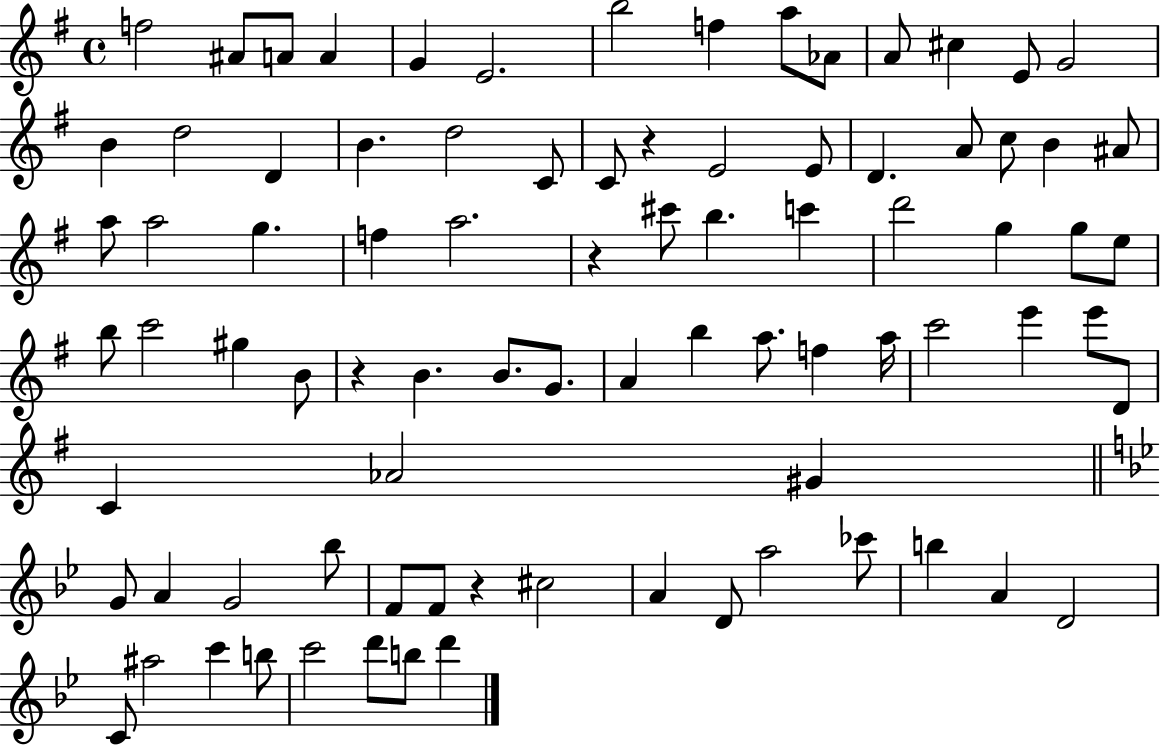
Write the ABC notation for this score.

X:1
T:
M:C
L:1/8
K:G
=f4 ^A =A =A2 | G2 E6 | b4 =f2 a _A | A ^c2 E G4 |
B2 d4 D2 | B3 d4 C | C z2 E4 E | D3 A c B2 ^A |
a a4 g3 | =f2 a6 | z2 ^c' b3 =c'2 | d'4 g2 g e |
b c'4 ^g2 B | z2 B3 B3/2 G3/2 | A2 b2 a3/2 =f2 a/2 | c'4 e'2 e' D |
C2 _A4 ^G2 ||
K:Gm
G A2 G4 b | F F z2 ^c4 | A2 D a4 _c' | =b2 A2 D4 |
C ^a4 c'2 =b | c'4 d' =b d'2 |]